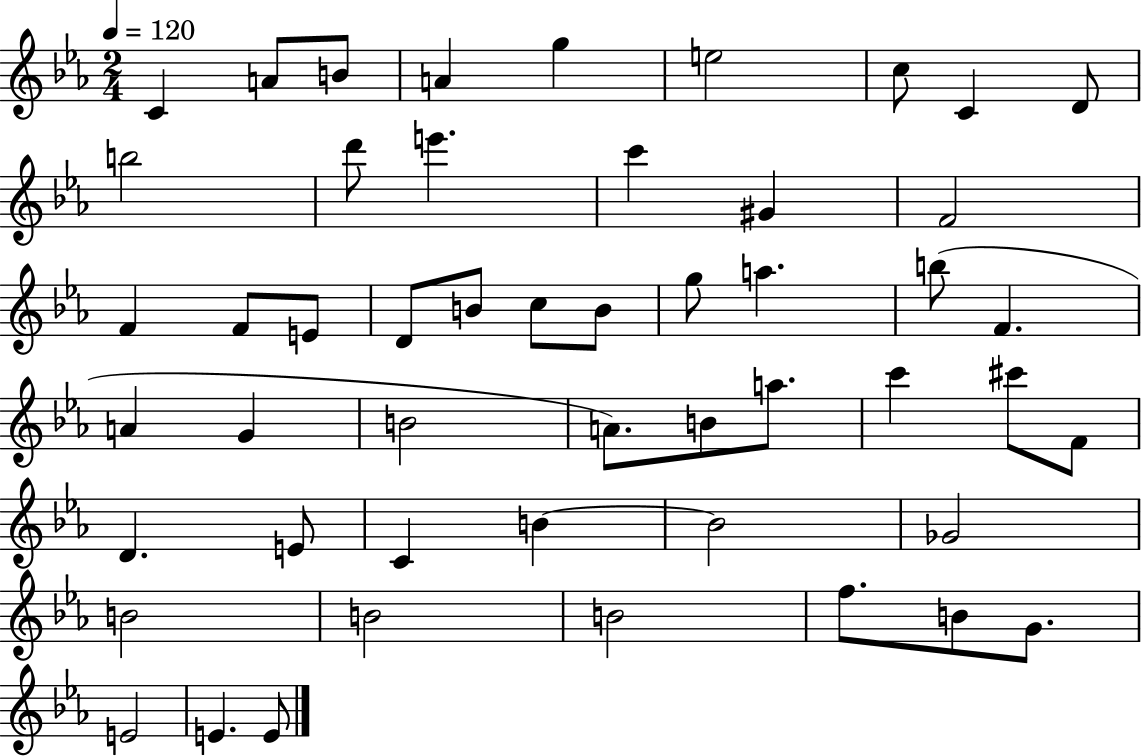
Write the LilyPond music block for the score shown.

{
  \clef treble
  \numericTimeSignature
  \time 2/4
  \key ees \major
  \tempo 4 = 120
  c'4 a'8 b'8 | a'4 g''4 | e''2 | c''8 c'4 d'8 | \break b''2 | d'''8 e'''4. | c'''4 gis'4 | f'2 | \break f'4 f'8 e'8 | d'8 b'8 c''8 b'8 | g''8 a''4. | b''8( f'4. | \break a'4 g'4 | b'2 | a'8.) b'8 a''8. | c'''4 cis'''8 f'8 | \break d'4. e'8 | c'4 b'4~ | b'2 | ges'2 | \break b'2 | b'2 | b'2 | f''8. b'8 g'8. | \break e'2 | e'4. e'8 | \bar "|."
}